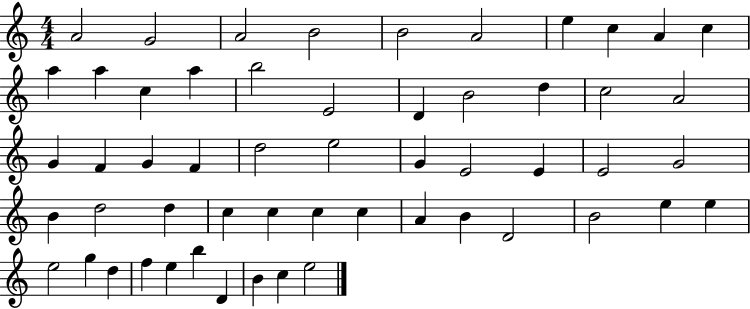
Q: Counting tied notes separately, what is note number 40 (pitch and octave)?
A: A4